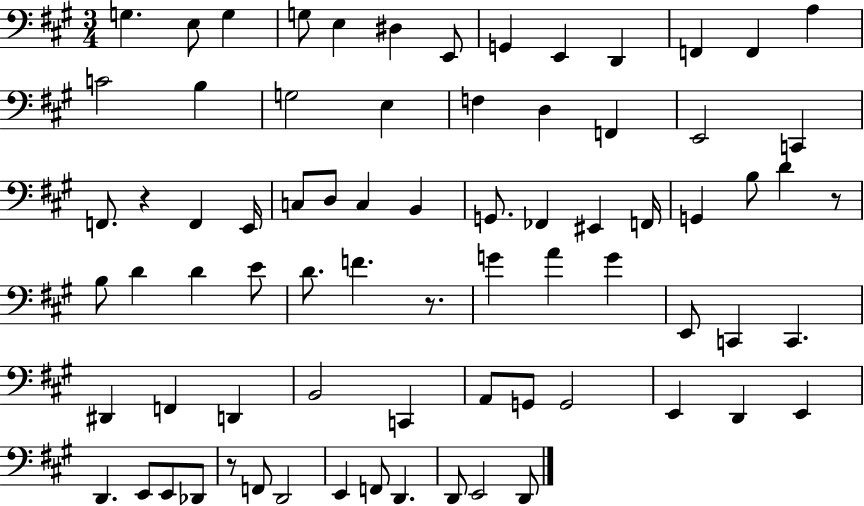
X:1
T:
M:3/4
L:1/8
K:A clef=bass
=G,3 E, =G,2 | =G, E,2 ^D,2 E,, | =G,,2 E,,2 D,,2 | =F,,2 =F,,2 A,2 |
=C4 B,2 | =G,4 E,2 | =F,2 D,2 =F,,2 | E,,4 =C,,2 |
=F,,3/2 z2 =F,,2 E,,/2 | =C, D, =C,2 B,,2 | =G,,3/2 _F,,2 ^E,,2 =F,,/2 | =G,,2 B, D2 z |
B, D2 D2 E | D3/2 =F3 z3/2 | =G2 A2 =G2 | E,, =C,,2 =C,,3 |
^D,,2 =F,,2 =D,,2 | B,,4 =C,,2 | A,, =G,, =G,,4 | E,,2 D,,2 E,,2 |
D,,3 E,, E,, _D,, | z =F,, D,,4 | E,,2 =F,, D,,3 | D,, E,,4 D,, |]